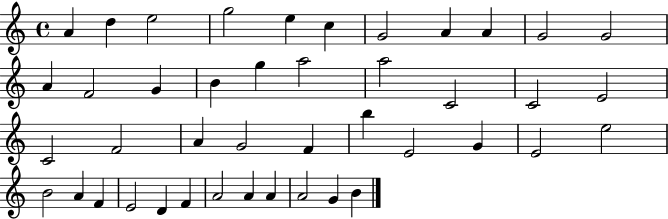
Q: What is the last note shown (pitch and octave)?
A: B4